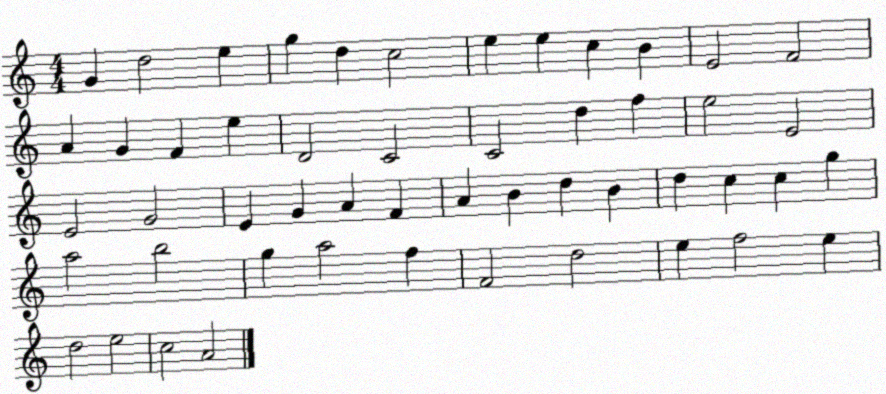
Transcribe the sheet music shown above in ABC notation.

X:1
T:
M:4/4
L:1/8
K:C
G2 d4 e2 | g2 d2 c4 | e2 e2 c2 B2 | E4 F4 |
A2 G2 F2 e2 | D4 C4 | C4 d2 f2 | e4 E4 |
E4 G4 | E2 G2 A2 F2 | A2 B2 d2 B2 | d2 c2 c2 g2 |
a4 b4 | g2 a4 f2 | F4 d4 | e2 f4 e2 |
d4 e4 | c4 A4 |]